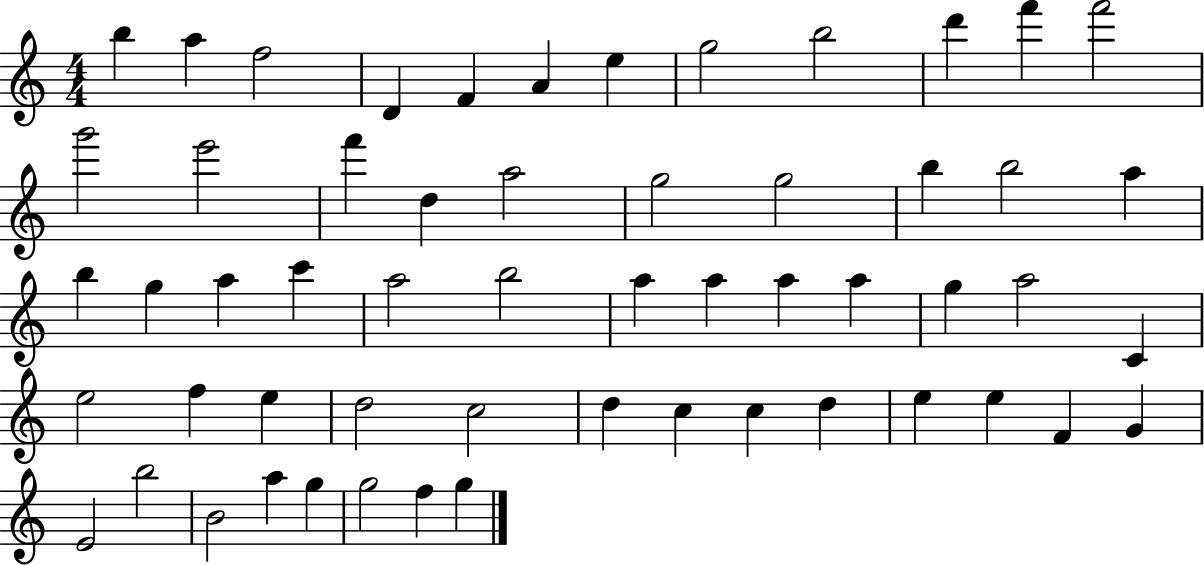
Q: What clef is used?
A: treble